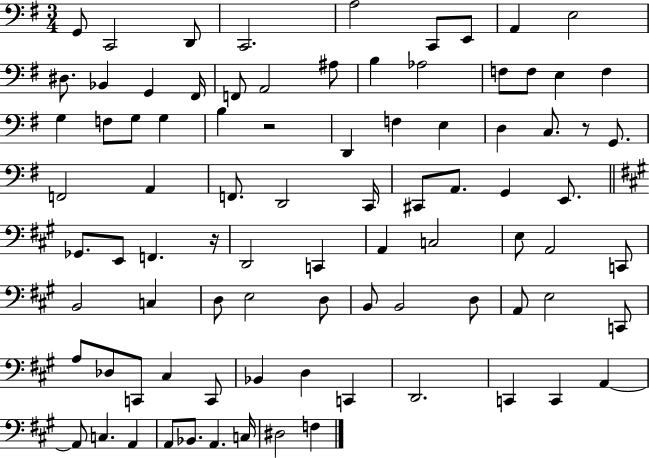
G2/e C2/h D2/e C2/h. A3/h C2/e E2/e A2/q E3/h D#3/e. Bb2/q G2/q F#2/s F2/e A2/h A#3/e B3/q Ab3/h F3/e F3/e E3/q F3/q G3/q F3/e G3/e G3/q B3/q R/h D2/q F3/q E3/q D3/q C3/e. R/e G2/e. F2/h A2/q F2/e. D2/h C2/s C#2/e A2/e. G2/q E2/e. Gb2/e. E2/e F2/q. R/s D2/h C2/q A2/q C3/h E3/e A2/h C2/e B2/h C3/q D3/e E3/h D3/e B2/e B2/h D3/e A2/e E3/h C2/e A3/e Db3/e C2/e C#3/q C2/e Bb2/q D3/q C2/q D2/h. C2/q C2/q A2/q A2/e C3/q. A2/q A2/e Bb2/e. A2/q. C3/s D#3/h F3/q